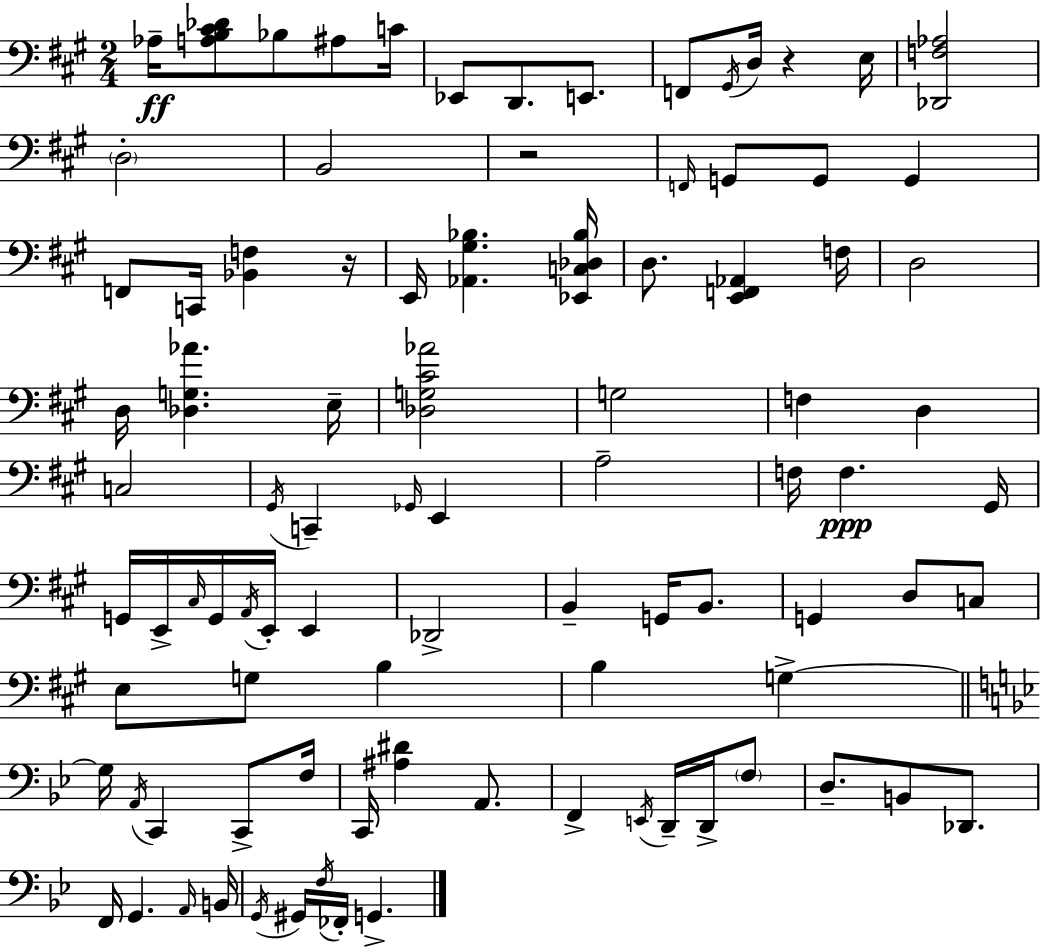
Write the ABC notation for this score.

X:1
T:
M:2/4
L:1/8
K:A clef=bass
!ff!!tenuto!_A,/2 [=A,B,C_D] _B, ^A, =C/2 | _E,, D,,3/2 =E,,3/2 | =F,, {/G,,/2} D,/2 z2 E,/2 | [_D,,=F,_A,]4 |
.D,4 | B,,4 | z4 | {=F,,/2} =G,, =G,, =G,,2 |
=F,, =C,,/2 [_B,,=F,]2 z/2 | E,,/2 [_A,,G,_B,]3 [_E,,=C,_D,_B,]/2 | D,3/2 [E,,=F,,_A,,]2 =F,/2 | D,4 |
D,/2 [_D,=G,_A]3 !tenuto!E,/2 | [_D,=G,C_A]4 | =G,4 | =F,2 D,2 |
=C,4 | {/G,,/2} !tenuto!=C,,2 {_G,,/2} E,,2 | !tenuto!A,4 | =F,/2 !ppp!=F,3 G,,/2 |
=G,,/2 !accent!E,,/2 {C,/2} =G,,/2 {/A,,/2} .E,,/2 E,,2 | !accent!_D,,4 | !tenuto!B,,2 =G,,/2 B,,3/2 | =G,,2 D, =C, |
E, =G, B,2 | B,2 !accent!=G,2- ||
K:Gm clef=bass
G,/2 {/A,,/2} C,,2 !accent!C,, F,/2 | C,,/2 [^A,^D]2 =A,,3/2 | !accent!F,,2 {/=E,,/2} !tenuto!D,,/2 !accent!D,,/2 F, | !tenuto!D,3/2 =B,, _D,,3/2 |
F,,/2 G,,3 {A,,/2} =B,,/2 | {/G,,/2} ^G,,/2 {/F,/2} ._F,,/2 !accent!=G,,3 |]